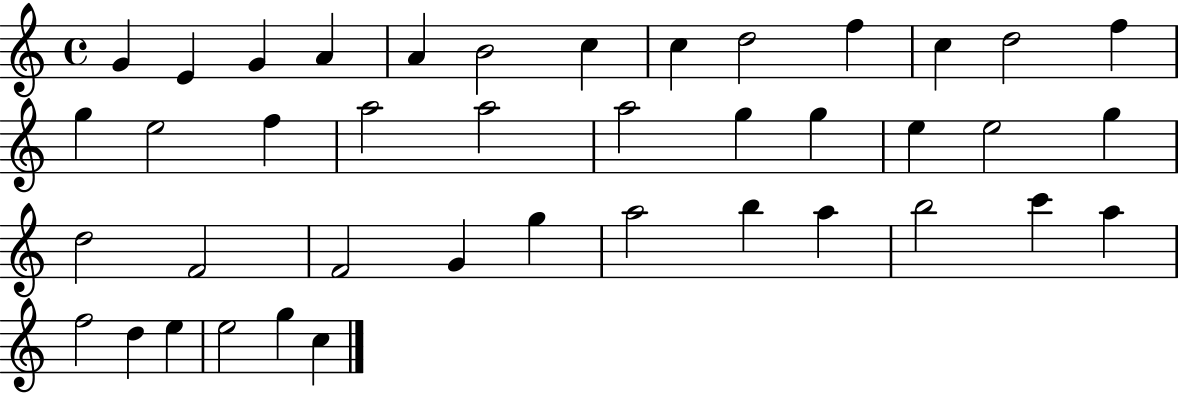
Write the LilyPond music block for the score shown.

{
  \clef treble
  \time 4/4
  \defaultTimeSignature
  \key c \major
  g'4 e'4 g'4 a'4 | a'4 b'2 c''4 | c''4 d''2 f''4 | c''4 d''2 f''4 | \break g''4 e''2 f''4 | a''2 a''2 | a''2 g''4 g''4 | e''4 e''2 g''4 | \break d''2 f'2 | f'2 g'4 g''4 | a''2 b''4 a''4 | b''2 c'''4 a''4 | \break f''2 d''4 e''4 | e''2 g''4 c''4 | \bar "|."
}